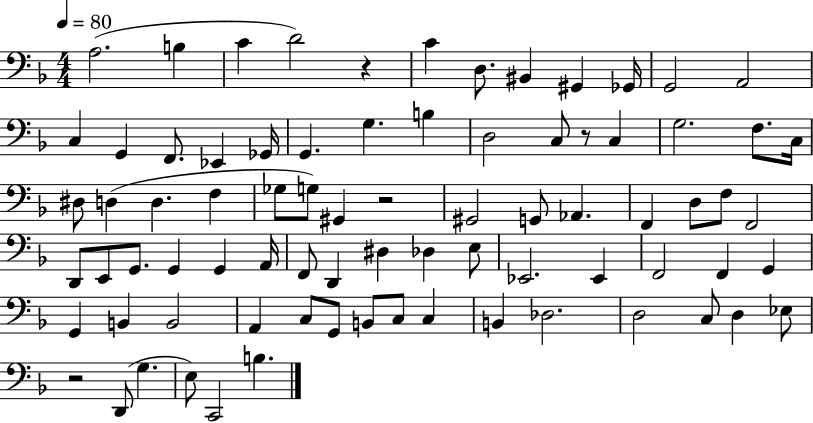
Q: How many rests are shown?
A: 4